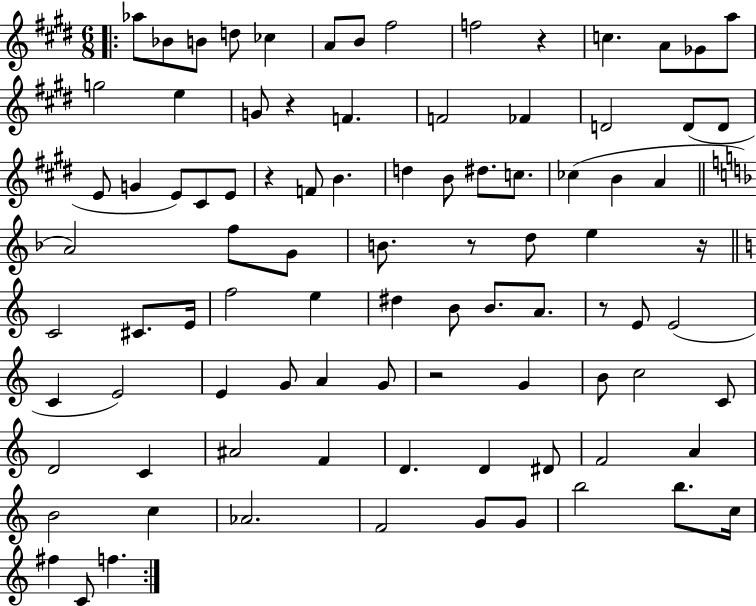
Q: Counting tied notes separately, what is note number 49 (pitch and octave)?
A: B4